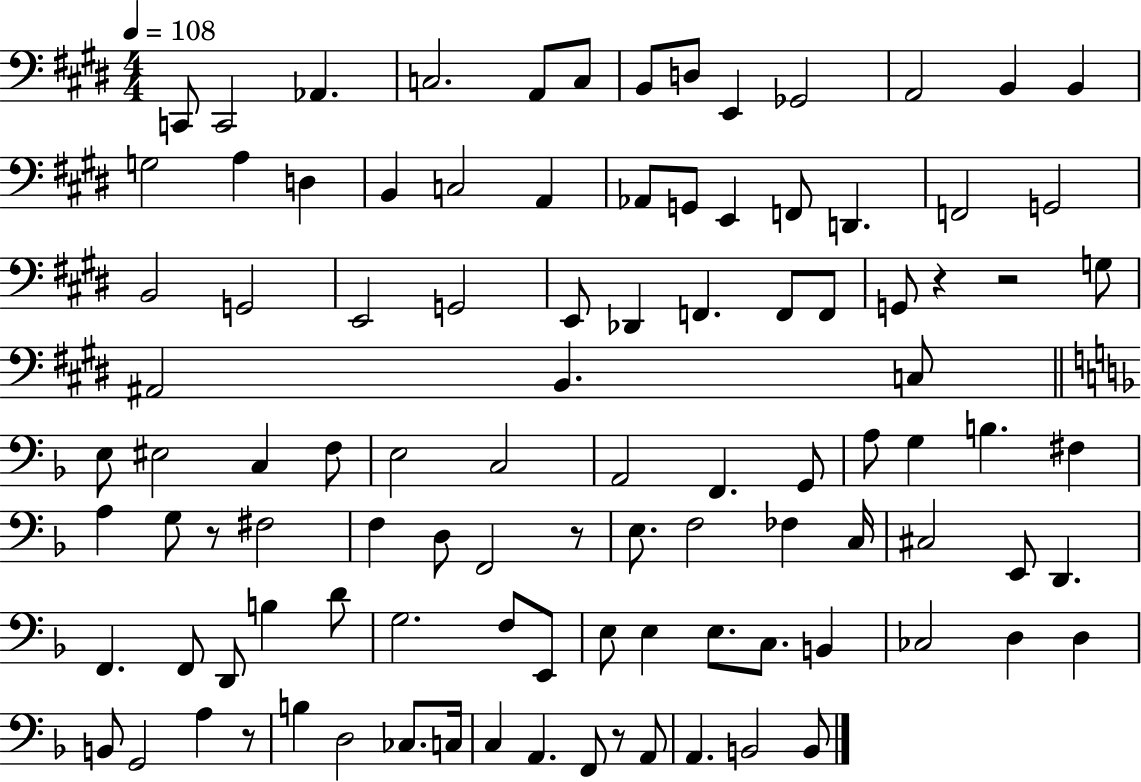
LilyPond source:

{
  \clef bass
  \numericTimeSignature
  \time 4/4
  \key e \major
  \tempo 4 = 108
  c,8 c,2 aes,4. | c2. a,8 c8 | b,8 d8 e,4 ges,2 | a,2 b,4 b,4 | \break g2 a4 d4 | b,4 c2 a,4 | aes,8 g,8 e,4 f,8 d,4. | f,2 g,2 | \break b,2 g,2 | e,2 g,2 | e,8 des,4 f,4. f,8 f,8 | g,8 r4 r2 g8 | \break ais,2 b,4. c8 | \bar "||" \break \key d \minor e8 eis2 c4 f8 | e2 c2 | a,2 f,4. g,8 | a8 g4 b4. fis4 | \break a4 g8 r8 fis2 | f4 d8 f,2 r8 | e8. f2 fes4 c16 | cis2 e,8 d,4. | \break f,4. f,8 d,8 b4 d'8 | g2. f8 e,8 | e8 e4 e8. c8. b,4 | ces2 d4 d4 | \break b,8 g,2 a4 r8 | b4 d2 ces8. c16 | c4 a,4. f,8 r8 a,8 | a,4. b,2 b,8 | \break \bar "|."
}